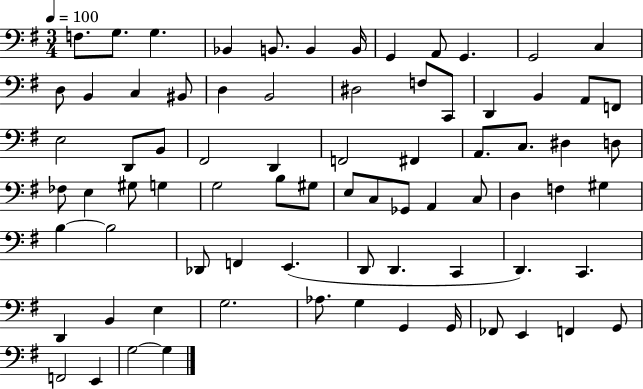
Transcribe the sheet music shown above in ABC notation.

X:1
T:
M:3/4
L:1/8
Q:1/4=100
K:G clef=bass
=F,3/2 G,3/2 G,3 | _B,,2 =B,,3/2 =B,,2 =B,,/2 | G,,2 A,, G,,3 | G,,4 C,2 |
D, B,,2 C,2 ^B,, | D,2 B,,4 | ^D,4 =F, C,, | D,,2 B,,2 A,, =F,, |
E,4 D,, B,, | F,,4 D,,2 | =F,,4 ^F,,2 | A,,3/2 C,3/2 ^D,2 =D, |
_F, E,2 ^G, =G,2 | G,4 B, ^G, | E, C, _G,, A,,2 C, | D,2 =F,2 ^G,2 |
B,2- B,4 | _D,, =F,,2 (E,,3 | D,, D,,3 C,,2 | D,,3) C,,3 |
D,,2 B,,2 E,2 | G,6 | _A,3/2 G,2 G,,2 G,,/2 | _F,, E,,2 =F,,2 G,, |
=F,,4 E,,2 | G,4- G,2 |]